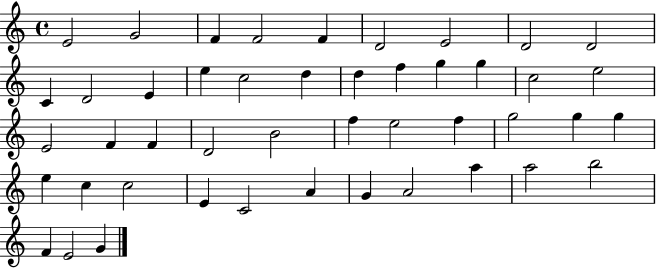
X:1
T:
M:C
L:1/8
K:C
E4 G4 | F2 F4 F2 | D4 E4 | D4 D4 |
C2 D4 E2 | e2 c4 d2 | d2 f2 g2 g2 | c4 e4 |
E4 F2 F2 | D4 B4 | f2 e4 f2 | g4 g2 g2 |
e2 c2 c4 | E2 C4 A2 | G2 A4 a2 | a4 b4 |
F2 E4 G2 |]